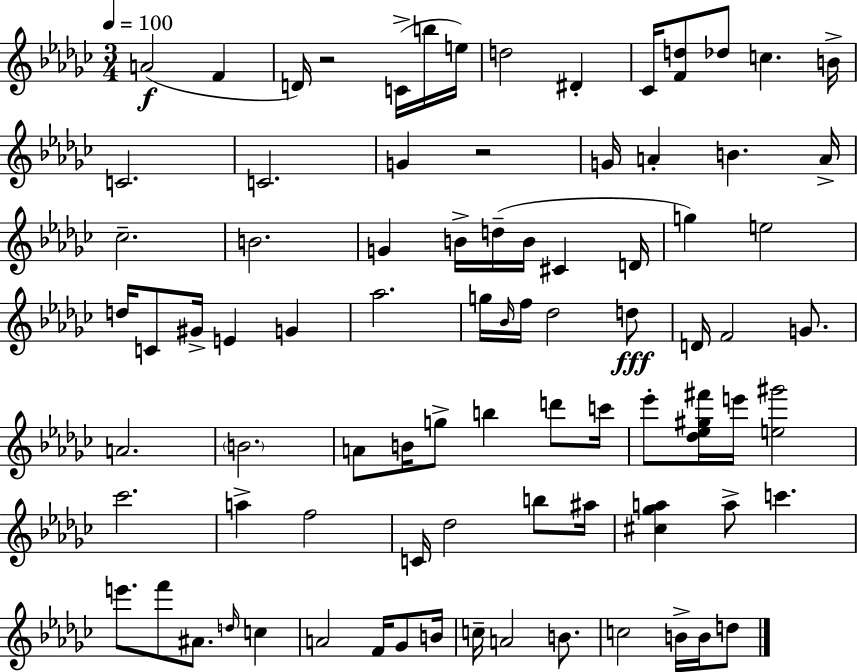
X:1
T:
M:3/4
L:1/8
Q:1/4=100
K:Ebm
(!f!=A4 F2 | =D/2) z4 (!accent!=C/2 =b/2 =e/2) | =d4 .^D2 | C/2 [F=d] _d =c3 !accent!=B/2 |
=C6 | =C6 | =G2 z4 | =G/2 .=A2 =B3 !accent!=A/2 |
!tenuto!c6 | =B6 | =G2 !accent!=B/2 (!tenuto!=d/2 =B/2 ^C2 =D/2 | =g2) =e4 |
=d/2 =C !accent!^G/2 =E2 =G2 | a6 | =g/2 {B/2} f/2 d4 !fff!=d | =D/2 F4 =G3/2 |
=A6 | =B6 | =A =B/2 !accent!=g =b2 =d' =c'/2 | .e' [de^g^f']/2 =e'/2 [=e^g']4 |
c'6 | !accent!=a2 f4 | =C/2 d4 =b ^a/2 | [^cg=a]2 !accent!=a =c'3 |
=e'3/2 f' ^A3/2 {=d/2} =c2 | =A4 F/2 G =B/2 | !tenuto!=c/2 =A4 =B3/2 | =c4 !accent!=B/2 =B/2 =d |]